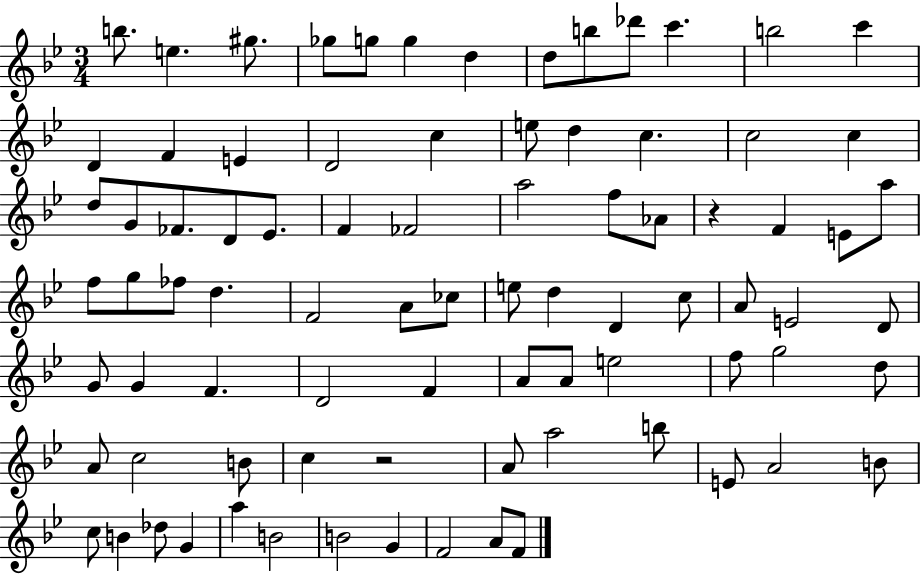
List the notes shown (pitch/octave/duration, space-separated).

B5/e. E5/q. G#5/e. Gb5/e G5/e G5/q D5/q D5/e B5/e Db6/e C6/q. B5/h C6/q D4/q F4/q E4/q D4/h C5/q E5/e D5/q C5/q. C5/h C5/q D5/e G4/e Fb4/e. D4/e Eb4/e. F4/q Fb4/h A5/h F5/e Ab4/e R/q F4/q E4/e A5/e F5/e G5/e Fb5/e D5/q. F4/h A4/e Cb5/e E5/e D5/q D4/q C5/e A4/e E4/h D4/e G4/e G4/q F4/q. D4/h F4/q A4/e A4/e E5/h F5/e G5/h D5/e A4/e C5/h B4/e C5/q R/h A4/e A5/h B5/e E4/e A4/h B4/e C5/e B4/q Db5/e G4/q A5/q B4/h B4/h G4/q F4/h A4/e F4/e